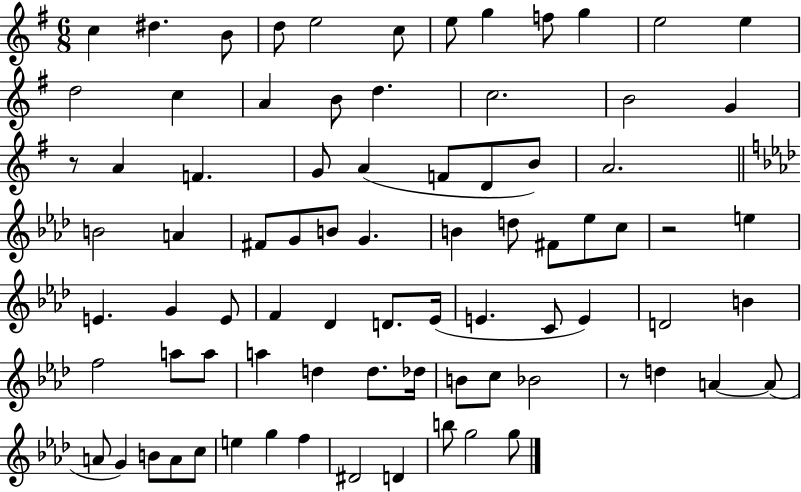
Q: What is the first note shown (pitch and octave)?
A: C5